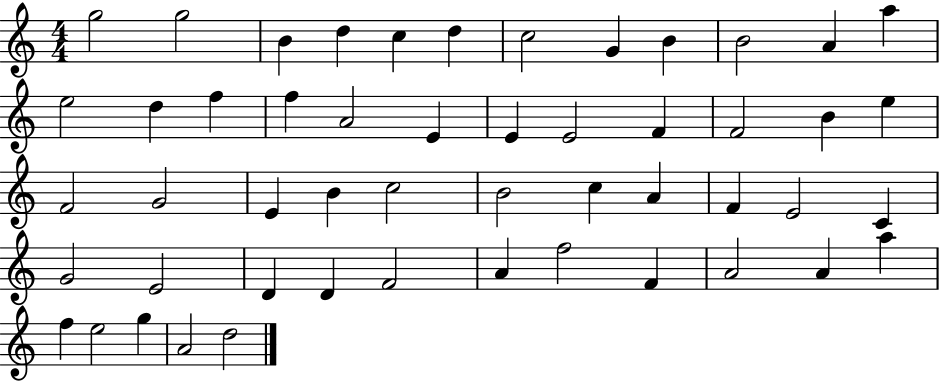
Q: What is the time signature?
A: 4/4